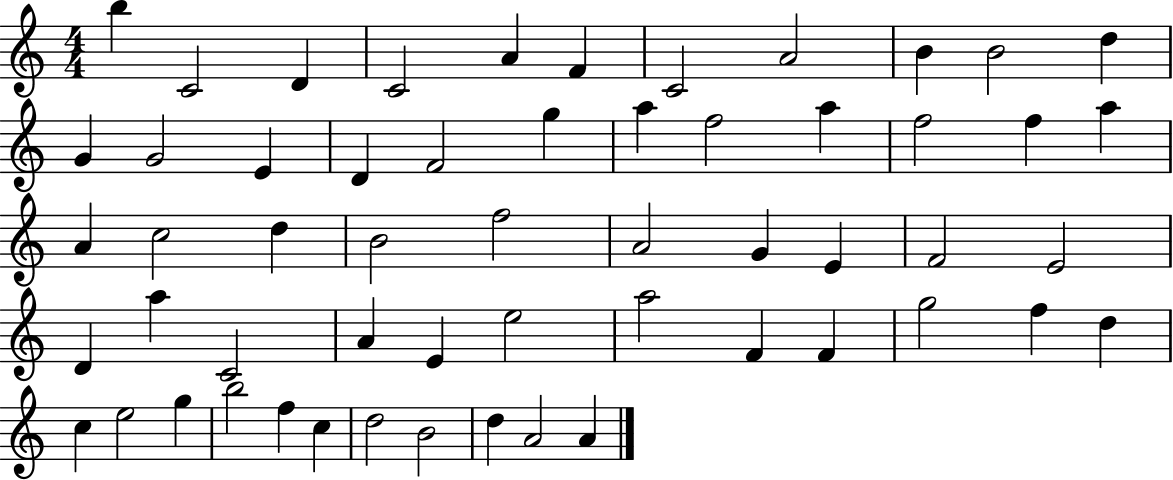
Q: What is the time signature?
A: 4/4